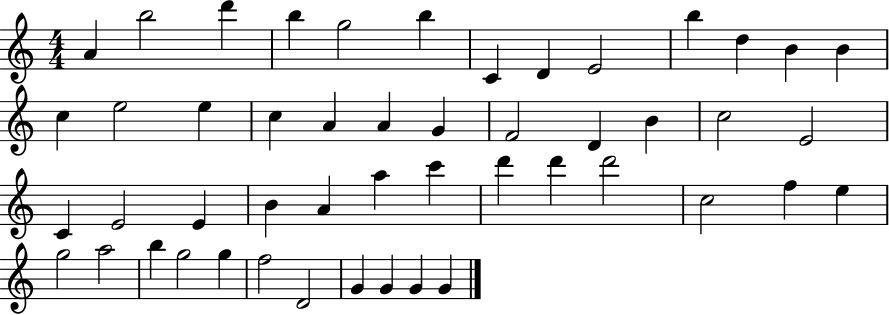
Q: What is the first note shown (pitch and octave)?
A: A4